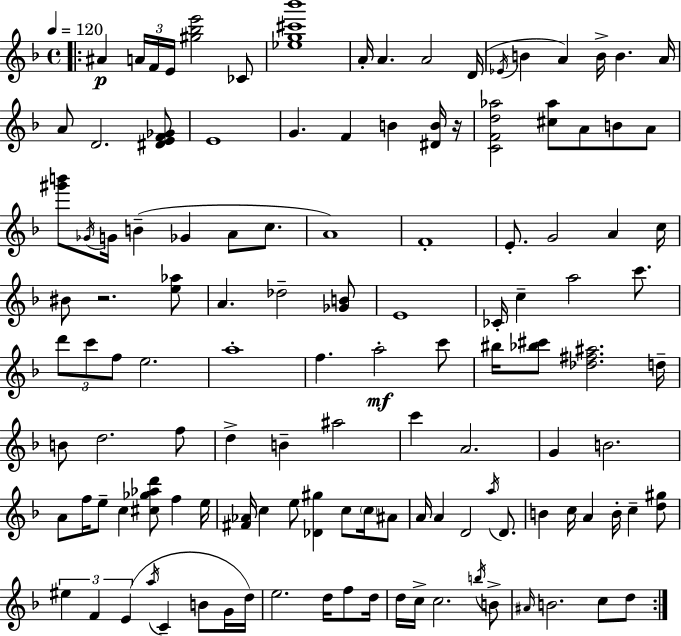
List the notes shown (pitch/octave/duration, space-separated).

A#4/q 3(A4/s F4/s E4/s) [G#5,Bb5,E6]/h Cb4/e [Eb5,G5,C#6,Bb6]/w A4/s A4/q. A4/h D4/s {Eb4/s} B4/q A4/q B4/s B4/q. A4/s A4/e D4/h. [D#4,E4,F4,Gb4]/e E4/w G4/q. F4/q B4/q [D#4,B4]/s R/s [C4,F4,D5,Ab5]/h [C#5,Ab5]/e A4/e B4/e A4/e [G#6,B6]/e {Gb4/s} G4/s B4/q Gb4/q A4/e C5/e. A4/w F4/w E4/e. G4/h A4/q C5/s B#4/e R/h. [E5,Ab5]/e A4/q. Db5/h [Gb4,B4]/e E4/w Cb4/s C5/q A5/h C6/e. 3(D6/e C6/e F5/e) E5/h. A5/w F5/q. A5/h C6/e B#5/s [Bb5,C#6]/e [Db5,F#5,A#5]/h. D5/s B4/e D5/h. F5/e D5/q B4/q A#5/h C6/q A4/h. G4/q B4/h. A4/e F5/s E5/e C5/q [C#5,Gb5,Ab5,D6]/e F5/q E5/s [F#4,Ab4]/s C5/q E5/e [Db4,G#5]/q C5/e C5/s A#4/e A4/s A4/q D4/h {A5/s} D4/e. B4/q C5/s A4/q B4/s C5/q [D5,G#5]/e 3(E#5/q F4/q E4/q) {A5/s} C4/q B4/e G4/s D5/s E5/h. D5/s F5/e D5/s D5/s C5/s C5/h. {B5/s} B4/e {A#4/s} B4/h. C5/e D5/e